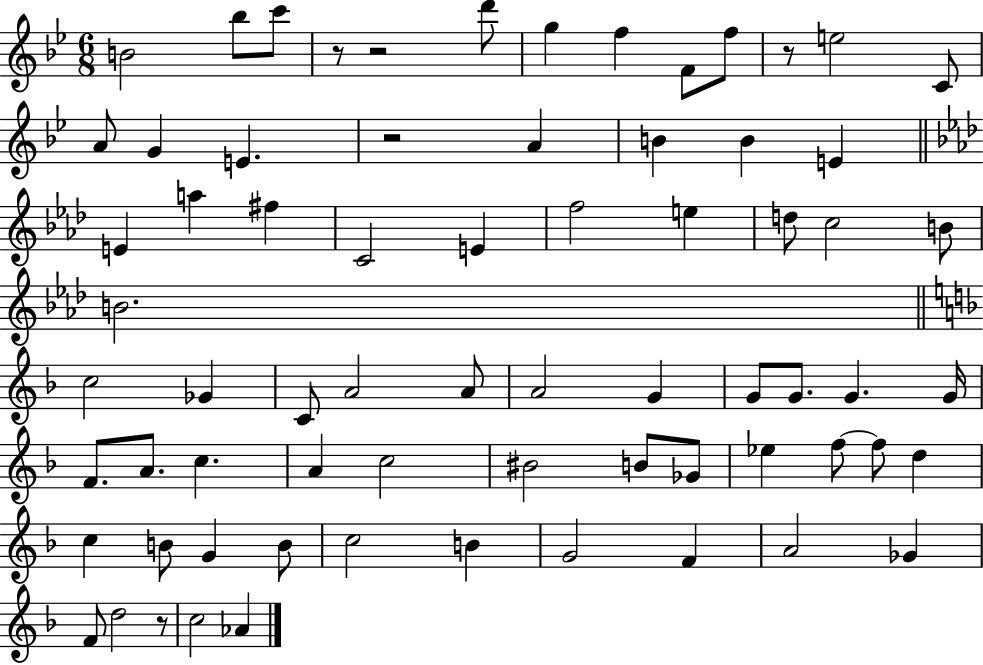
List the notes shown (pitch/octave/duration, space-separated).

B4/h Bb5/e C6/e R/e R/h D6/e G5/q F5/q F4/e F5/e R/e E5/h C4/e A4/e G4/q E4/q. R/h A4/q B4/q B4/q E4/q E4/q A5/q F#5/q C4/h E4/q F5/h E5/q D5/e C5/h B4/e B4/h. C5/h Gb4/q C4/e A4/h A4/e A4/h G4/q G4/e G4/e. G4/q. G4/s F4/e. A4/e. C5/q. A4/q C5/h B#4/h B4/e Gb4/e Eb5/q F5/e F5/e D5/q C5/q B4/e G4/q B4/e C5/h B4/q G4/h F4/q A4/h Gb4/q F4/e D5/h R/e C5/h Ab4/q